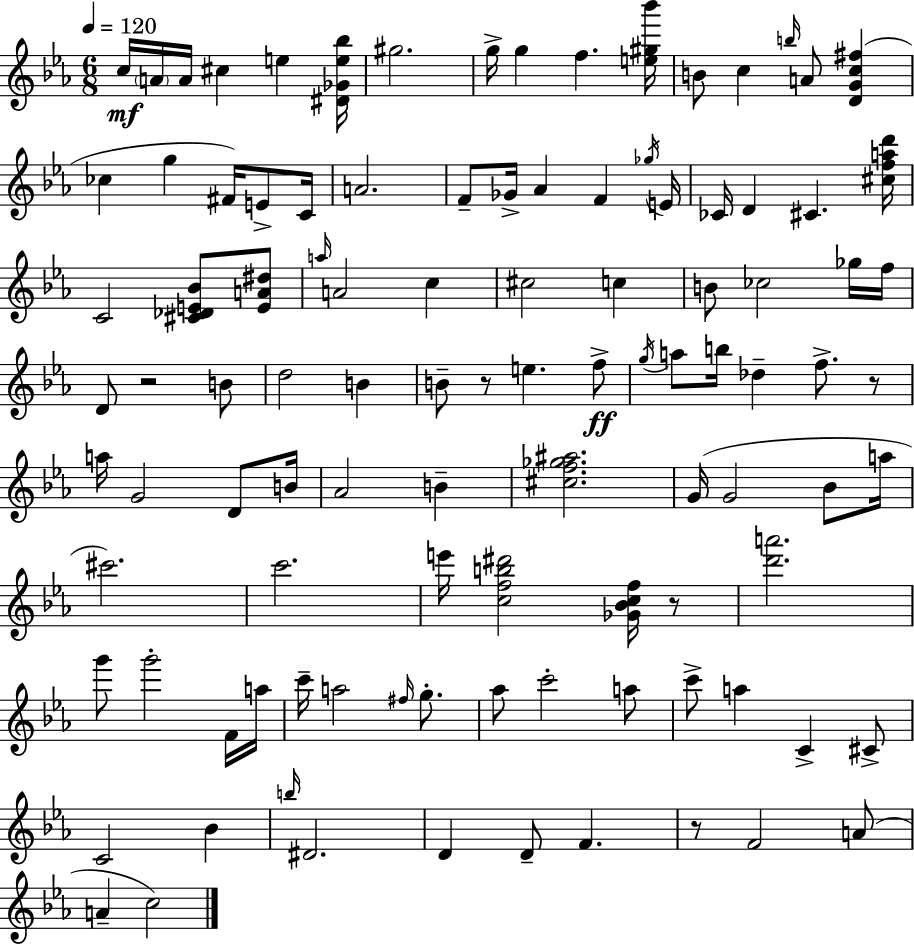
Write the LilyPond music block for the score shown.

{
  \clef treble
  \numericTimeSignature
  \time 6/8
  \key c \minor
  \tempo 4 = 120
  c''16\mf \parenthesize a'16 a'16 cis''4 e''4 <dis' ges' e'' bes''>16 | gis''2. | g''16-> g''4 f''4. <e'' gis'' bes'''>16 | b'8 c''4 \grace { b''16 } a'8 <d' g' c'' fis''>4( | \break ces''4 g''4 fis'16) e'8-> c'16 | a'2. | f'8-- ges'16-> aes'4 f'4 \acciaccatura { ges''16 } e'16 | ces'16 d'4 cis'4. <cis'' f'' a'' d'''>16 | \break c'2 <cis' des' e' bes'>8 <e' a' dis''>8 | \grace { a''16 } a'2 c''4 | cis''2 c''4 | b'8 ces''2 ges''16 f''16 | \break d'8 r2 b'8 | d''2 b'4 | b'8-- r8 e''4. f''8->\ff | \acciaccatura { g''16 } a''8 b''16 des''4-- f''8.-> r8 | \break a''16 g'2 d'8 b'16 | aes'2 b'4-- | <cis'' f'' ges'' ais''>2. | g'16( g'2 bes'8 a''16 | \break cis'''2.) | c'''2. | e'''16 <c'' f'' b'' dis'''>2 <ges' bes' c'' f''>16 r8 | <d''' a'''>2. | \break g'''8 g'''2-. f'16 a''16 | c'''16-- a''2 \grace { fis''16 } g''8.-. | aes''8 c'''2-. a''8 | c'''8-> a''4 c'4-> cis'8-> | \break c'2 bes'4 | \grace { b''16 } dis'2. | d'4 d'8-- f'4. | r8 f'2 a'8( | \break a'4-- c''2) | \bar "|."
}